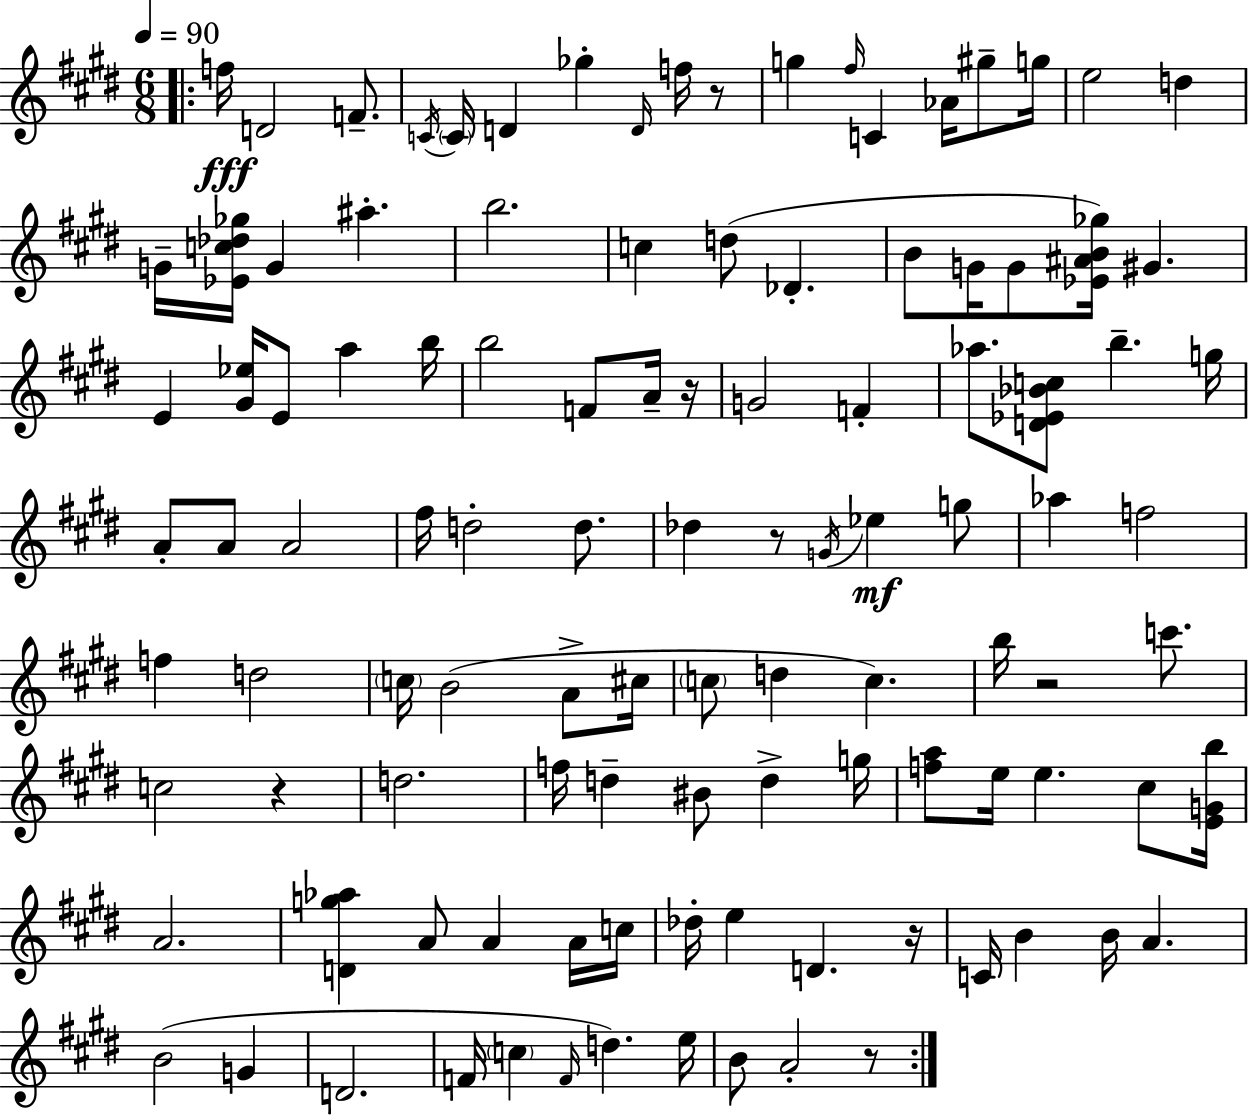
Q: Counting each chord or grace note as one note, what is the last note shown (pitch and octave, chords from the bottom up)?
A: A4